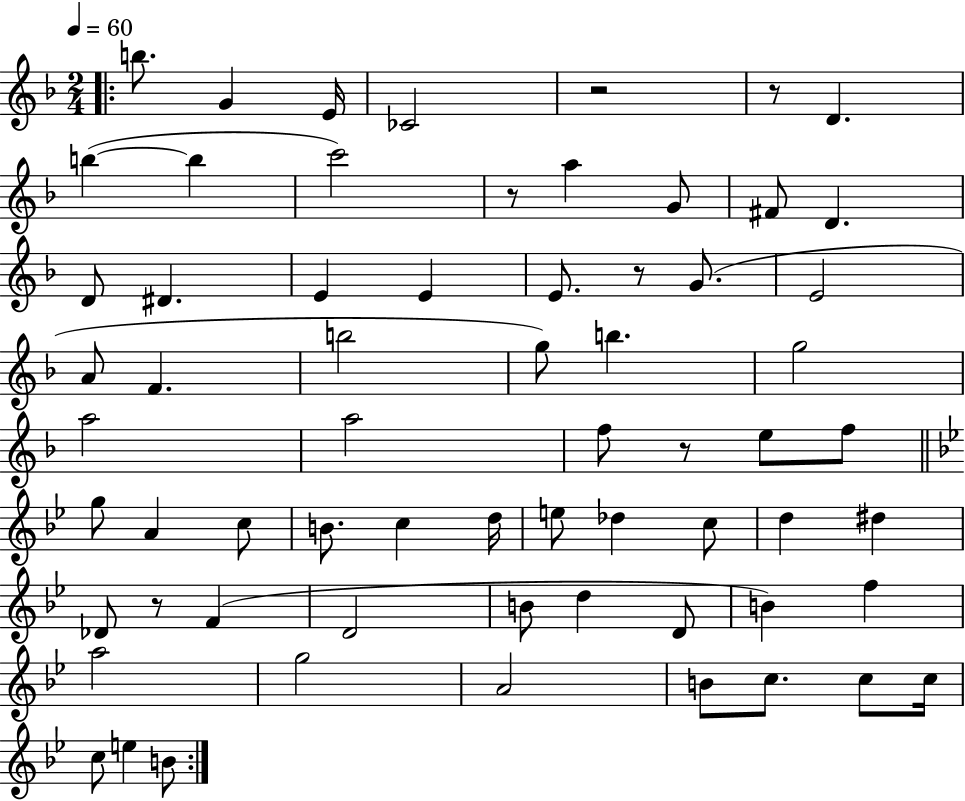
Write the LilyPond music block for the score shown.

{
  \clef treble
  \numericTimeSignature
  \time 2/4
  \key f \major
  \tempo 4 = 60
  \repeat volta 2 { \bar ".|:" b''8. g'4 e'16 | ces'2 | r2 | r8 d'4. | \break b''4~( b''4 | c'''2) | r8 a''4 g'8 | fis'8 d'4. | \break d'8 dis'4. | e'4 e'4 | e'8. r8 g'8.( | e'2 | \break a'8 f'4. | b''2 | g''8) b''4. | g''2 | \break a''2 | a''2 | f''8 r8 e''8 f''8 | \bar "||" \break \key g \minor g''8 a'4 c''8 | b'8. c''4 d''16 | e''8 des''4 c''8 | d''4 dis''4 | \break des'8 r8 f'4( | d'2 | b'8 d''4 d'8 | b'4) f''4 | \break a''2 | g''2 | a'2 | b'8 c''8. c''8 c''16 | \break c''8 e''4 b'8 | }
}